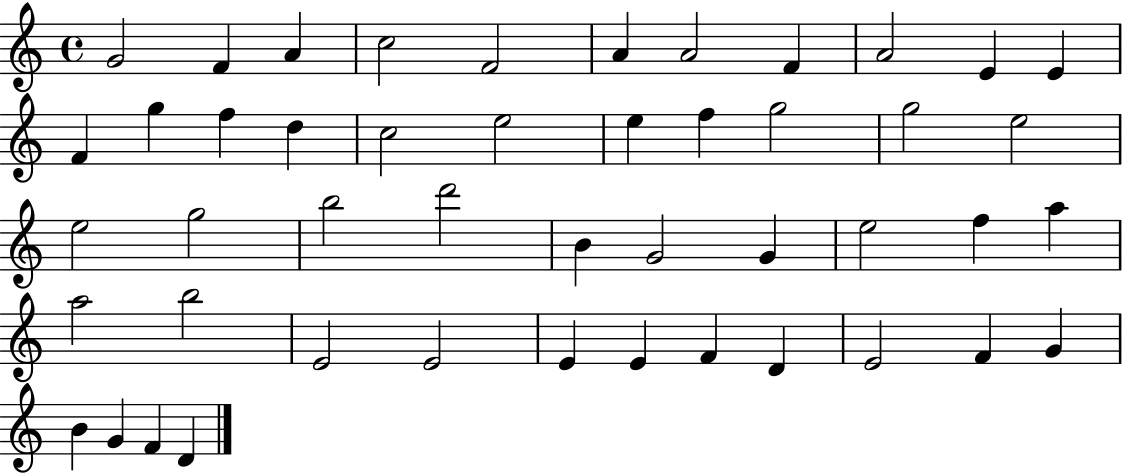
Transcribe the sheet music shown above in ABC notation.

X:1
T:
M:C
L:1/8
K:C
G4 F2 A2 | c4 F4 | A2 A4 F2 | A4 E2 E2 |
F2 g2 f2 d2 | c4 e4 | e2 f2 g4 | g4 e4 |
e4 g4 | b4 d'4 | B2 G4 G2 | e4 f2 a2 |
a4 b4 | E4 E4 | E2 E2 F2 D2 | E4 F2 G2 |
B2 G2 F2 D2 |]